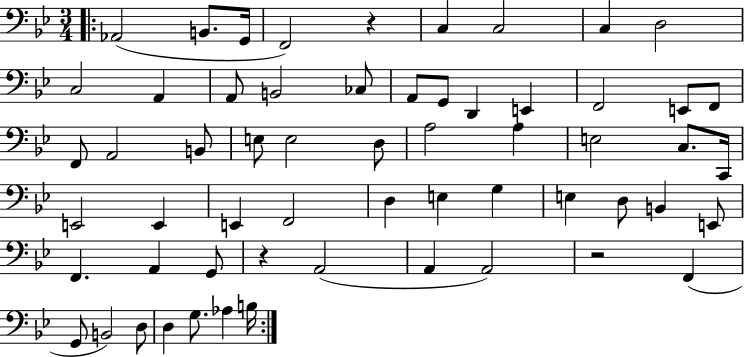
X:1
T:
M:3/4
L:1/8
K:Bb clef=bass
|: (_A,,4 =B,,3/2 G,,/2 | F,,4) z2 | C,2 C,4 | C,2 D,4 |
C,4 A,,2 | A,, =B,,4 _C, | A,, G,, D,,2 =E,,2 | F,,4 =E,, F,, |
F,, A,,4 =B,, | =E, =E,4 D, | A,4 A,2 | =E,4 C,3/2 C,,/2 |
=E,,4 =E,,2 | =E,,2 F,,4 | D,2 =E,2 G,2 | =E,2 D, =B,,2 =E,, |
F,,3 A,,2 G,, | z2 (A,,4 | A,,2 A,,4) | z4 (F,,2 |
G,, =B,,4) D, | D,2 G,3/2 _A,2 =B,/2 :|